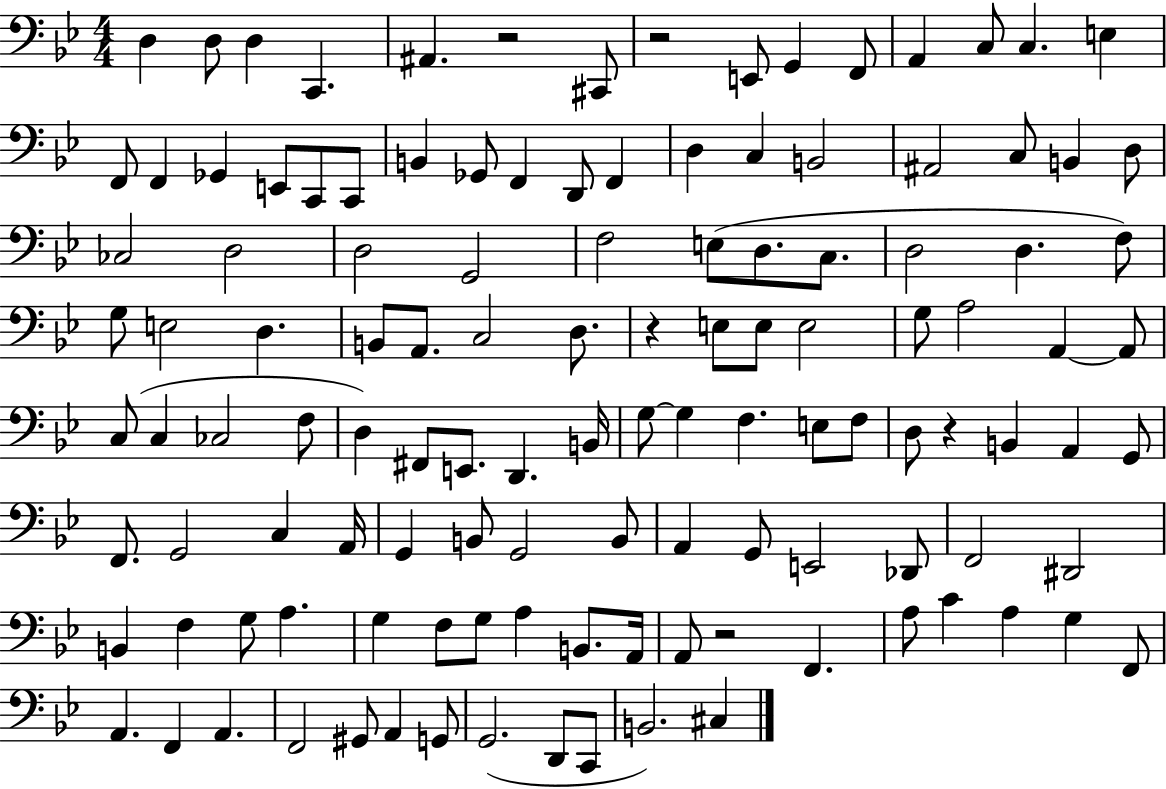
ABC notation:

X:1
T:
M:4/4
L:1/8
K:Bb clef=bass
D,2 D, D,2 C,,3 | ^A,,3 z4 ^C,, | z4 =E,, G,,2 F,, | A,,2 C, C,3 =E,2 |
F,, F,,2 _G,,2 =E,, C,, C,, | =B,,2 _G,, F,,2 D,, F,,2 | D,2 C,2 =B,,4 | ^A,,4 C, =B,,2 D, |
_C,4 D,4 | D,4 G,,4 | F,4 (=E, D,3/2 C,3/2 | D,4 D,3 F,) |
G, =E,4 D,3 | =B,, A,,3/2 C,4 D,3/2 | z2 =E, =E, =E,4 | G, A,4 A,,2- A,, |
(C, C,2 _C,4 F, | D,2) ^F,, =E,,3/2 D,,3 =B,,/2 | G,- G,2 F,3 =E, F, | D, z2 =B,,2 A,,2 G,, |
F,,3/2 G,,4 C,2 A,,/2 | G,,2 =B,, G,,4 =B,, | A,,2 G,, =E,,4 _D,, | F,,4 ^D,,4 |
=B,,2 F,2 G, A,3 | G,2 F, G, A,2 =B,,3/2 A,,/2 | A,, z4 F,,3 | A, C2 A,2 G,2 F,, |
A,,3 F,,2 A,,3 | F,,4 ^G,, A,,2 =G,, | (G,,6 D,, C,, | =B,,6) ^C,2 |]